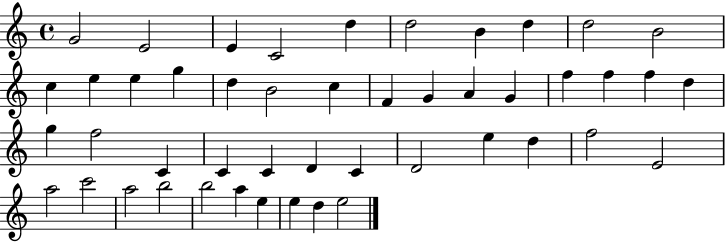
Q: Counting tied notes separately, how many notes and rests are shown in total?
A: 47